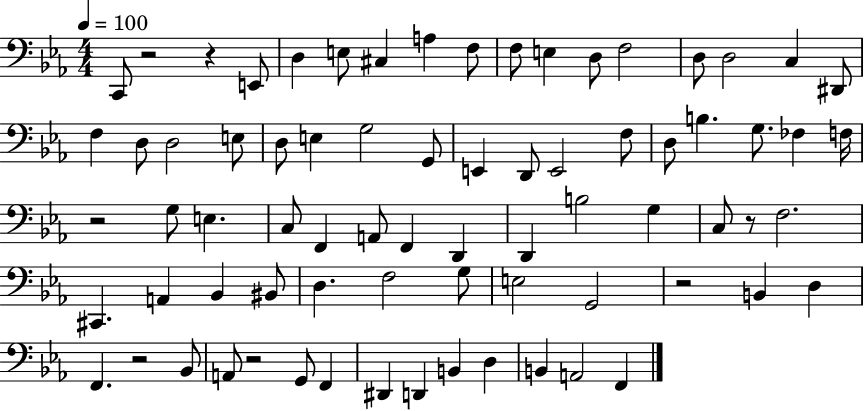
X:1
T:
M:4/4
L:1/8
Q:1/4=100
K:Eb clef=bass
C,, z4 z2 =E,, | D,2 =E, ^C,2 =A,2 F, | F, =E,2 D, F,4 | D, D,4 C,2 ^D,, |
F,2 D, D,4 =E, | D, =E,2 G,4 G,, | =E,,2 D,, =E,,4 F, | D, =B,3 G,3/2 _F,2 =F,/2 |
z4 G, =E,3 | C, F,,2 =A,, F,,2 D,,2 | D,,2 =B,4 G,2 | C, z F,6 |
^C,,3 =A,,2 B,,2 ^B,, | D,3 F,4 G, | =E,4 G,,4 | z4 =B,,2 D,2 |
F,,3 z4 B,, | =A,, z4 G,, F,,2 | ^D,,2 =D,,2 =B,,2 =D,2 | =B,,2 =A,,4 F,,2 |]